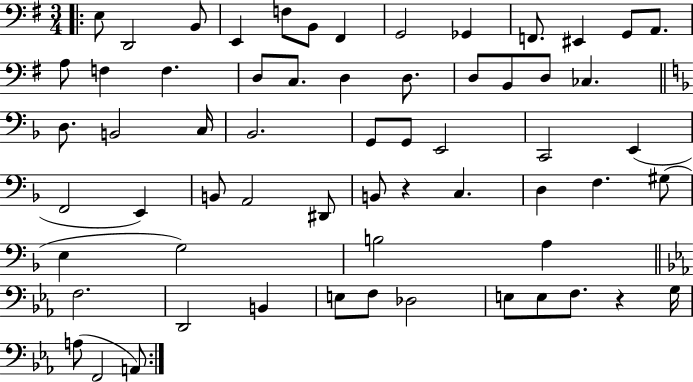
E3/e D2/h B2/e E2/q F3/e B2/e F#2/q G2/h Gb2/q F2/e. E#2/q G2/e A2/e. A3/e F3/q F3/q. D3/e C3/e. D3/q D3/e. D3/e B2/e D3/e Cb3/q. D3/e. B2/h C3/s Bb2/h. G2/e G2/e E2/h C2/h E2/q F2/h E2/q B2/e A2/h D#2/e B2/e R/q C3/q. D3/q F3/q. G#3/e E3/q G3/h B3/h A3/q F3/h. D2/h B2/q E3/e F3/e Db3/h E3/e E3/e F3/e. R/q G3/s A3/e F2/h A2/e